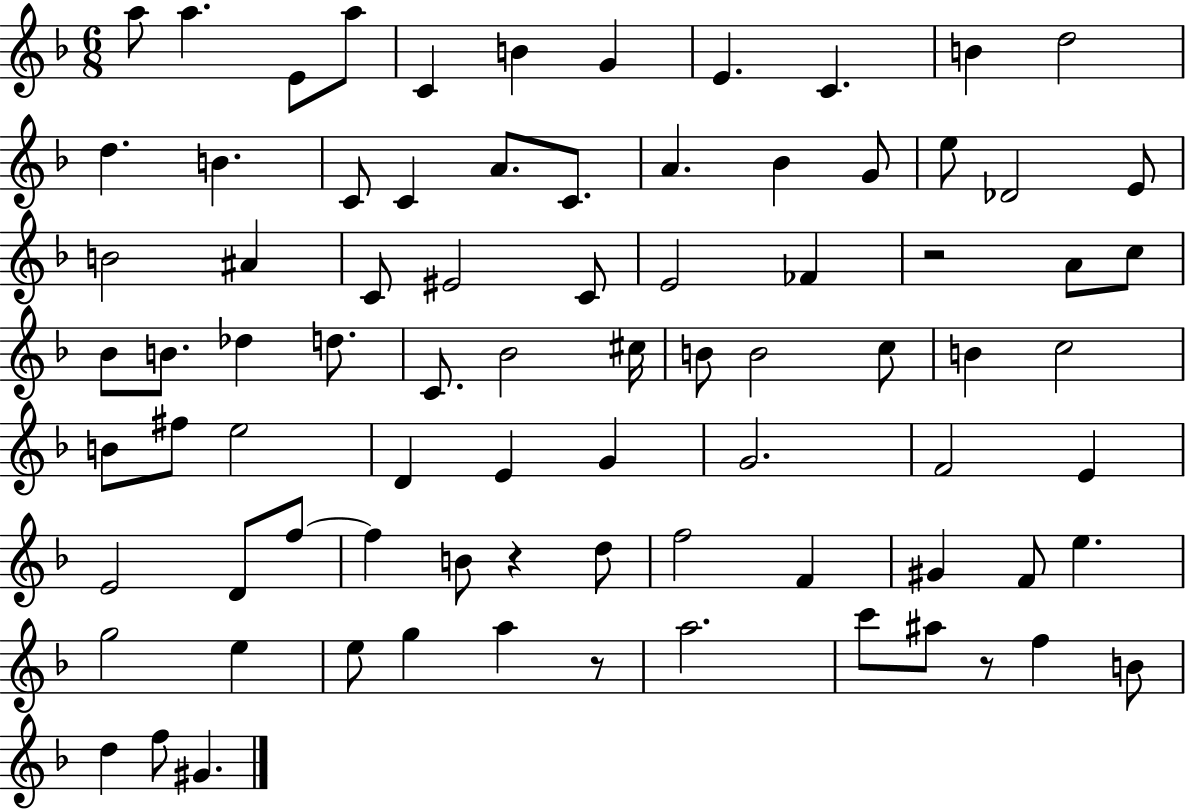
A5/e A5/q. E4/e A5/e C4/q B4/q G4/q E4/q. C4/q. B4/q D5/h D5/q. B4/q. C4/e C4/q A4/e. C4/e. A4/q. Bb4/q G4/e E5/e Db4/h E4/e B4/h A#4/q C4/e E#4/h C4/e E4/h Fb4/q R/h A4/e C5/e Bb4/e B4/e. Db5/q D5/e. C4/e. Bb4/h C#5/s B4/e B4/h C5/e B4/q C5/h B4/e F#5/e E5/h D4/q E4/q G4/q G4/h. F4/h E4/q E4/h D4/e F5/e F5/q B4/e R/q D5/e F5/h F4/q G#4/q F4/e E5/q. G5/h E5/q E5/e G5/q A5/q R/e A5/h. C6/e A#5/e R/e F5/q B4/e D5/q F5/e G#4/q.